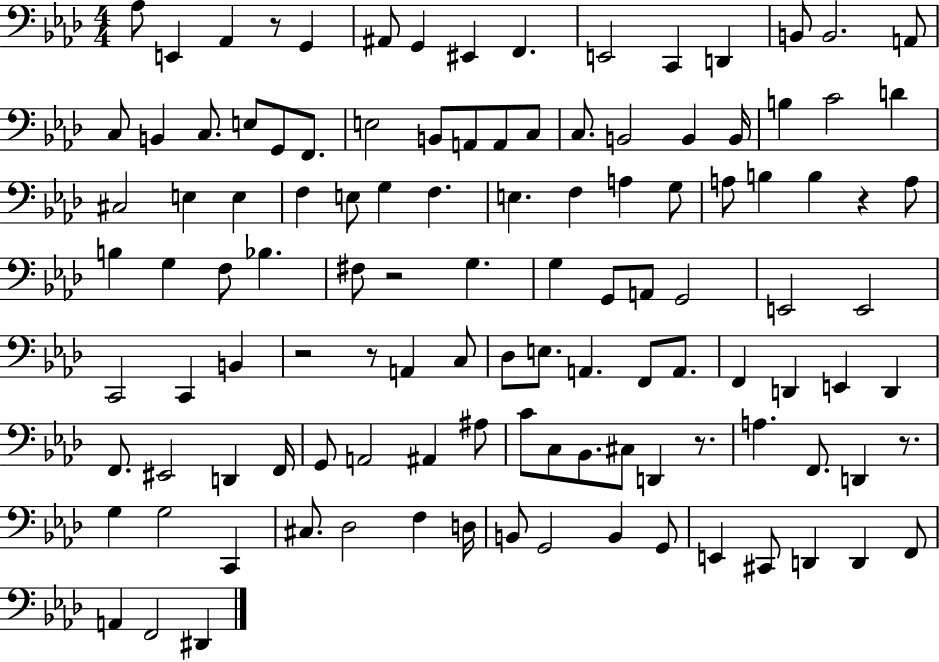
Ab3/e E2/q Ab2/q R/e G2/q A#2/e G2/q E#2/q F2/q. E2/h C2/q D2/q B2/e B2/h. A2/e C3/e B2/q C3/e. E3/e G2/e F2/e. E3/h B2/e A2/e A2/e C3/e C3/e. B2/h B2/q B2/s B3/q C4/h D4/q C#3/h E3/q E3/q F3/q E3/e G3/q F3/q. E3/q. F3/q A3/q G3/e A3/e B3/q B3/q R/q A3/e B3/q G3/q F3/e Bb3/q. F#3/e R/h G3/q. G3/q G2/e A2/e G2/h E2/h E2/h C2/h C2/q B2/q R/h R/e A2/q C3/e Db3/e E3/e. A2/q. F2/e A2/e. F2/q D2/q E2/q D2/q F2/e. E#2/h D2/q F2/s G2/e A2/h A#2/q A#3/e C4/e C3/e Bb2/e. C#3/e D2/q R/e. A3/q. F2/e. D2/q R/e. G3/q G3/h C2/q C#3/e. Db3/h F3/q D3/s B2/e G2/h B2/q G2/e E2/q C#2/e D2/q D2/q F2/e A2/q F2/h D#2/q